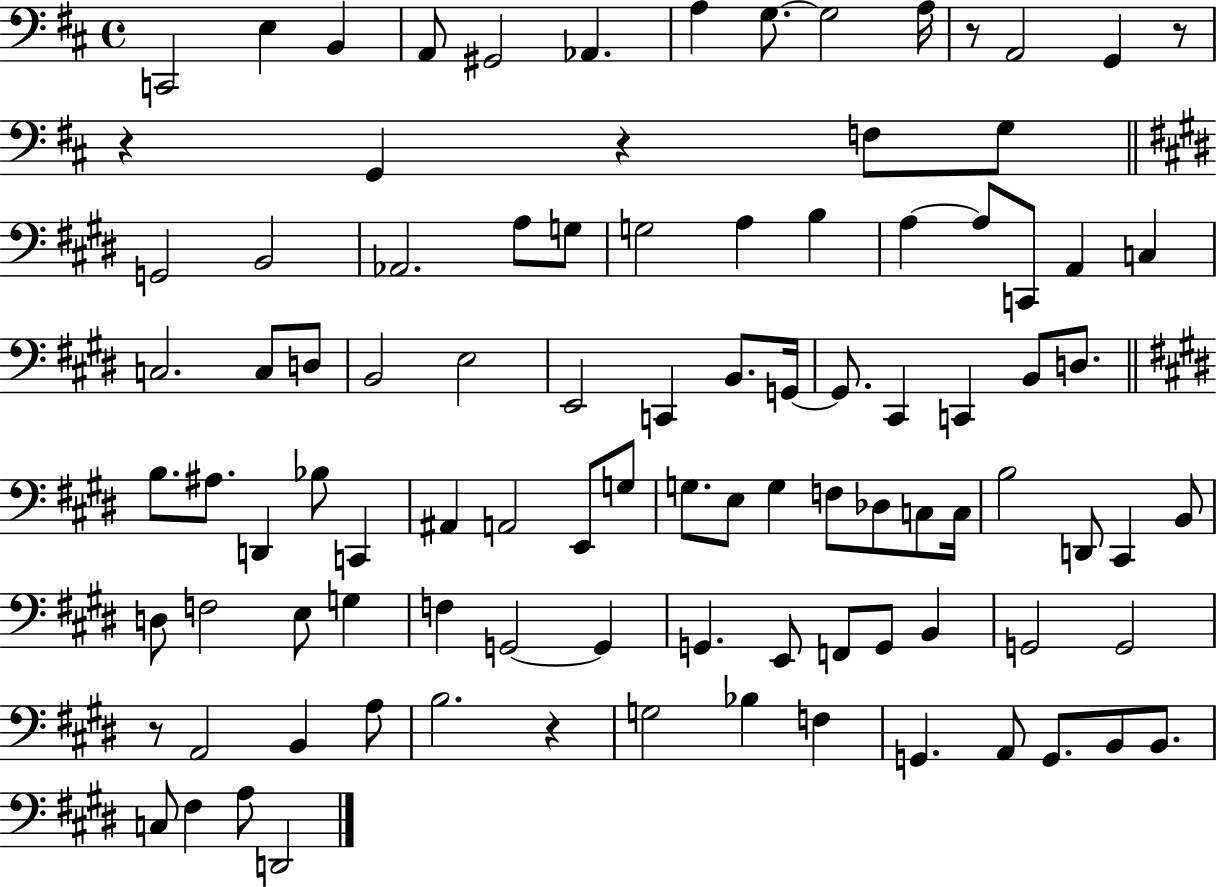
{
  \clef bass
  \time 4/4
  \defaultTimeSignature
  \key d \major
  c,2 e4 b,4 | a,8 gis,2 aes,4. | a4 g8.~ g2 a16 | r8 a,2 g,4 r8 | \break r4 g,4 r4 f8 g8 | \bar "||" \break \key e \major g,2 b,2 | aes,2. a8 g8 | g2 a4 b4 | a4~ a8 c,8 a,4 c4 | \break c2. c8 d8 | b,2 e2 | e,2 c,4 b,8. g,16~ | g,8. cis,4 c,4 b,8 d8. | \break \bar "||" \break \key e \major b8. ais8. d,4 bes8 c,4 | ais,4 a,2 e,8 g8 | g8. e8 g4 f8 des8 c8 c16 | b2 d,8 cis,4 b,8 | \break d8 f2 e8 g4 | f4 g,2~ g,4 | g,4. e,8 f,8 g,8 b,4 | g,2 g,2 | \break r8 a,2 b,4 a8 | b2. r4 | g2 bes4 f4 | g,4. a,8 g,8. b,8 b,8. | \break c8 fis4 a8 d,2 | \bar "|."
}